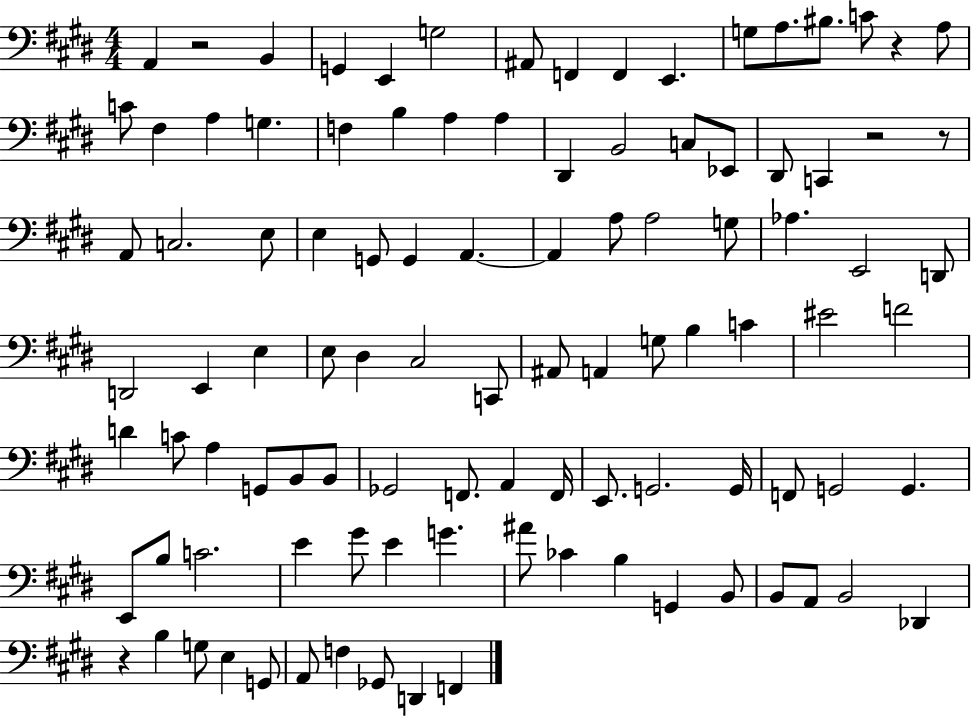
{
  \clef bass
  \numericTimeSignature
  \time 4/4
  \key e \major
  a,4 r2 b,4 | g,4 e,4 g2 | ais,8 f,4 f,4 e,4. | g8 a8. bis8. c'8 r4 a8 | \break c'8 fis4 a4 g4. | f4 b4 a4 a4 | dis,4 b,2 c8 ees,8 | dis,8 c,4 r2 r8 | \break a,8 c2. e8 | e4 g,8 g,4 a,4.~ | a,4 a8 a2 g8 | aes4. e,2 d,8 | \break d,2 e,4 e4 | e8 dis4 cis2 c,8 | ais,8 a,4 g8 b4 c'4 | eis'2 f'2 | \break d'4 c'8 a4 g,8 b,8 b,8 | ges,2 f,8. a,4 f,16 | e,8. g,2. g,16 | f,8 g,2 g,4. | \break e,8 b8 c'2. | e'4 gis'8 e'4 g'4. | ais'8 ces'4 b4 g,4 b,8 | b,8 a,8 b,2 des,4 | \break r4 b4 g8 e4 g,8 | a,8 f4 ges,8 d,4 f,4 | \bar "|."
}